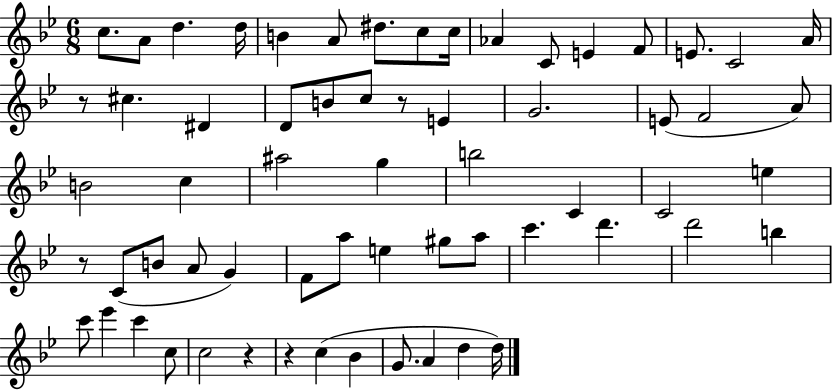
C5/e. A4/e D5/q. D5/s B4/q A4/e D#5/e. C5/e C5/s Ab4/q C4/e E4/q F4/e E4/e. C4/h A4/s R/e C#5/q. D#4/q D4/e B4/e C5/e R/e E4/q G4/h. E4/e F4/h A4/e B4/h C5/q A#5/h G5/q B5/h C4/q C4/h E5/q R/e C4/e B4/e A4/e G4/q F4/e A5/e E5/q G#5/e A5/e C6/q. D6/q. D6/h B5/q C6/e Eb6/q C6/q C5/e C5/h R/q R/q C5/q Bb4/q G4/e. A4/q D5/q D5/s